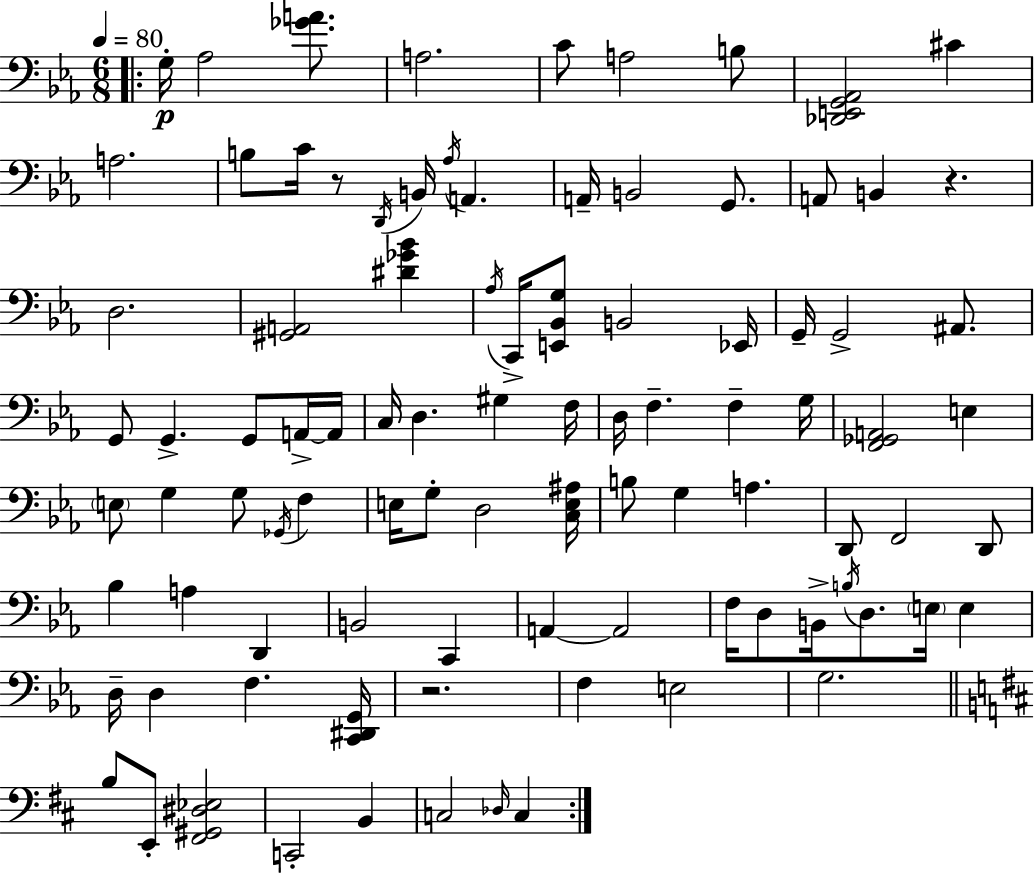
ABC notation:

X:1
T:
M:6/8
L:1/8
Q:1/4=80
K:Cm clef=bass
|: !p!.G,/2 A,4 [_G=A]3/2 | =A,6 | C =A,4 =B, | [_D,,=E,,G,,A,,]4 ^C2 |
=A,6 | =B, C/2 z {/D,,/2} =B,,/2 {/A,/2} =A,,3 | !tenuto!=A,,/2 =B,,4 G,,3/2 | =A,, =B,,2 z3 |
D,6 | [^G,,=A,,]4 [^D_GB]2 | {/A,/2} !accent!C,,/2 [=E,,B,,G,] =B,,4 _E,,/2 | !tenuto!G,,/2 !accent!G,,4 ^A,,3/2 |
G,, !accent!G,,3 G,, !accent!=A,,/2- =A,,/2 | C,/2 D,3 ^G,2 F,/2 | D,/2 !tenuto!F,3 !tenuto!F,2 G,/2 | [F,,_G,,=A,,]4 =E,2 |
=E, G,2 G, {/_G,,/2} F,2 | =E,/2 .G, D,4 [C,=E,^A,]/2 | =B, G,2 =A,3 | D,, F,,4 D,, |
B,2 =A,2 D,,2 | =B,,4 C,,2 | =A,,2- =A,,4 | F,/2 D, !accent!=B,,/2 {/=B,/2} D,3/2 =E,/2 =E,2 |
!tenuto!D,/2 D,2 F,3 [C,,^D,,G,,]/2 | z6 | F,2 =E,4 | G,6 ||
K:D clef=bass
B, .E,, [F,,^G,,^D,_E,]4 | .=C,,4 B,,2 | =C,4 {_D,/2} =C,2 :|